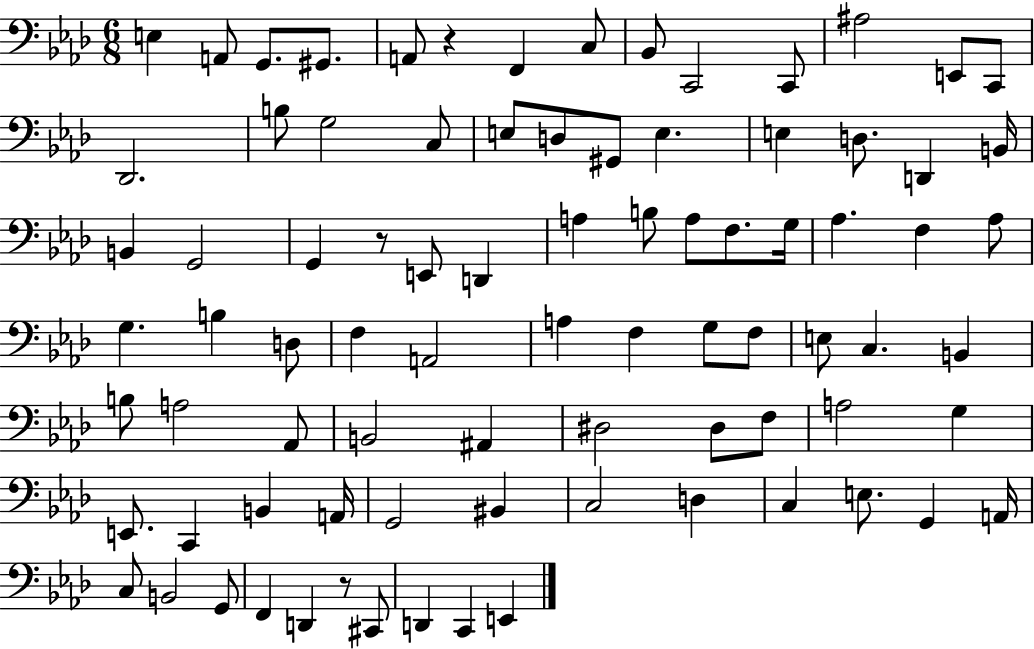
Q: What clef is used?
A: bass